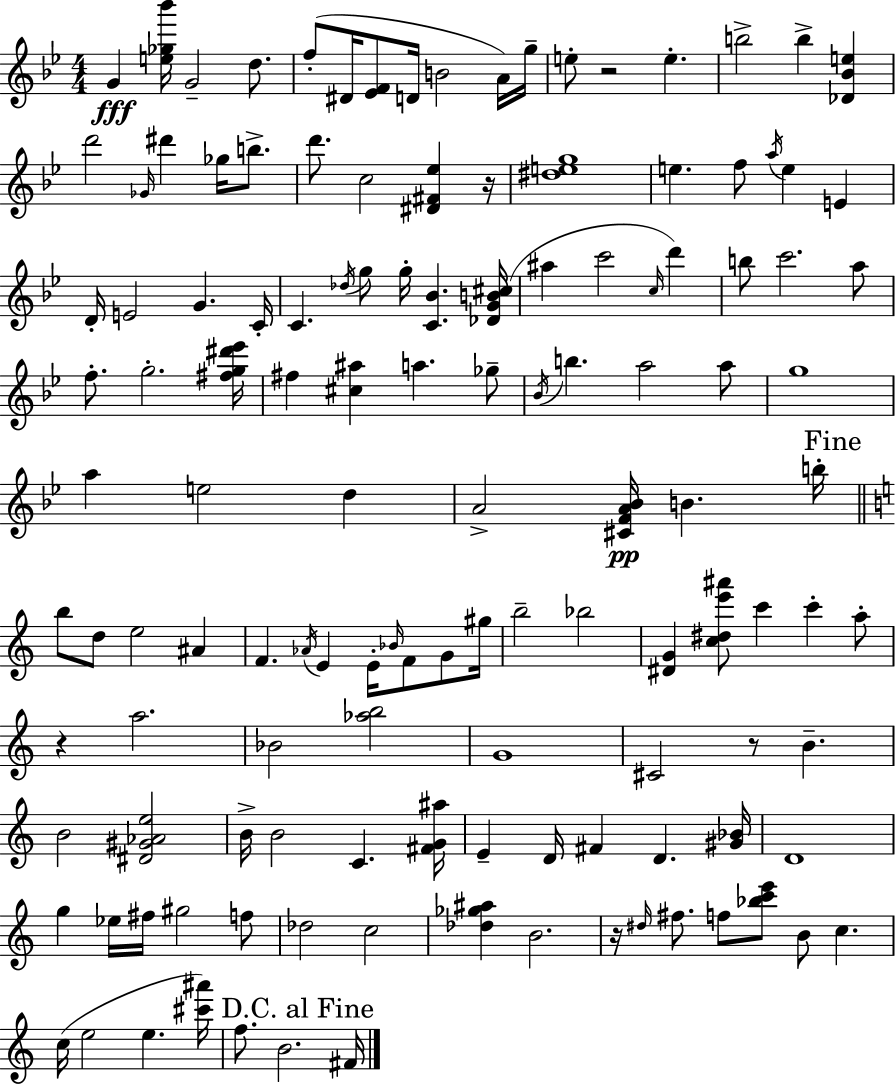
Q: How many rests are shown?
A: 5